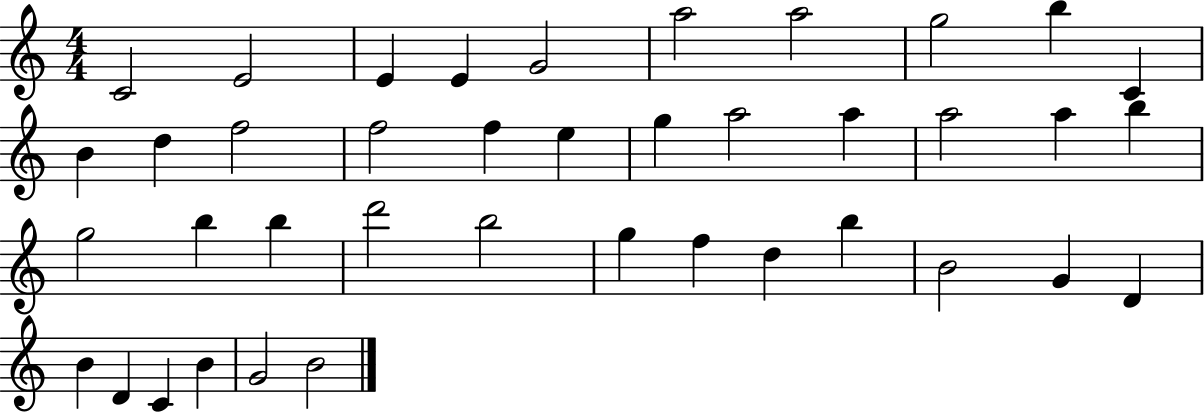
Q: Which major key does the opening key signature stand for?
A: C major